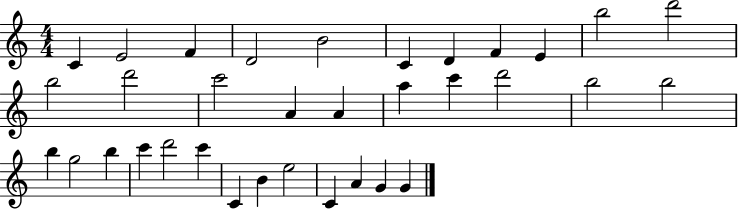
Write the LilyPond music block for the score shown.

{
  \clef treble
  \numericTimeSignature
  \time 4/4
  \key c \major
  c'4 e'2 f'4 | d'2 b'2 | c'4 d'4 f'4 e'4 | b''2 d'''2 | \break b''2 d'''2 | c'''2 a'4 a'4 | a''4 c'''4 d'''2 | b''2 b''2 | \break b''4 g''2 b''4 | c'''4 d'''2 c'''4 | c'4 b'4 e''2 | c'4 a'4 g'4 g'4 | \break \bar "|."
}